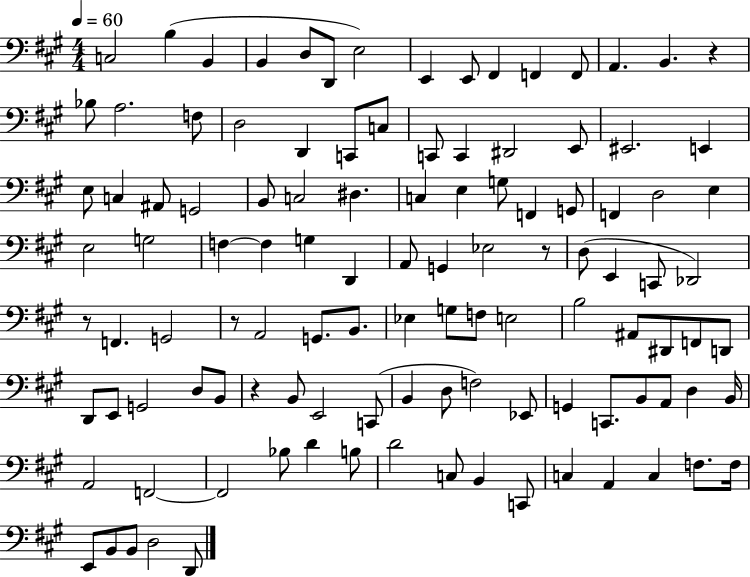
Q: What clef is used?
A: bass